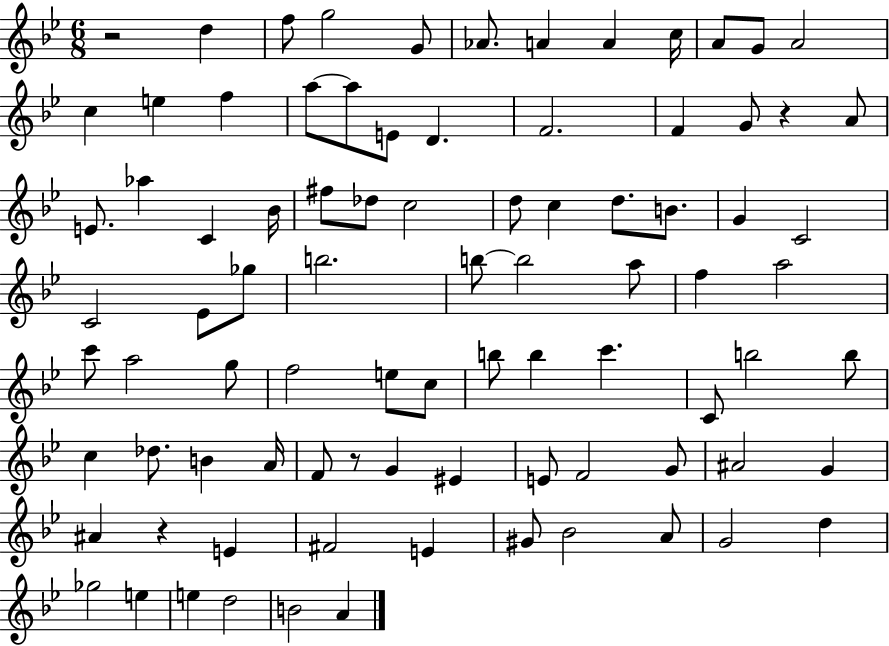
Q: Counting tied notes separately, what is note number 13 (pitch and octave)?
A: E5